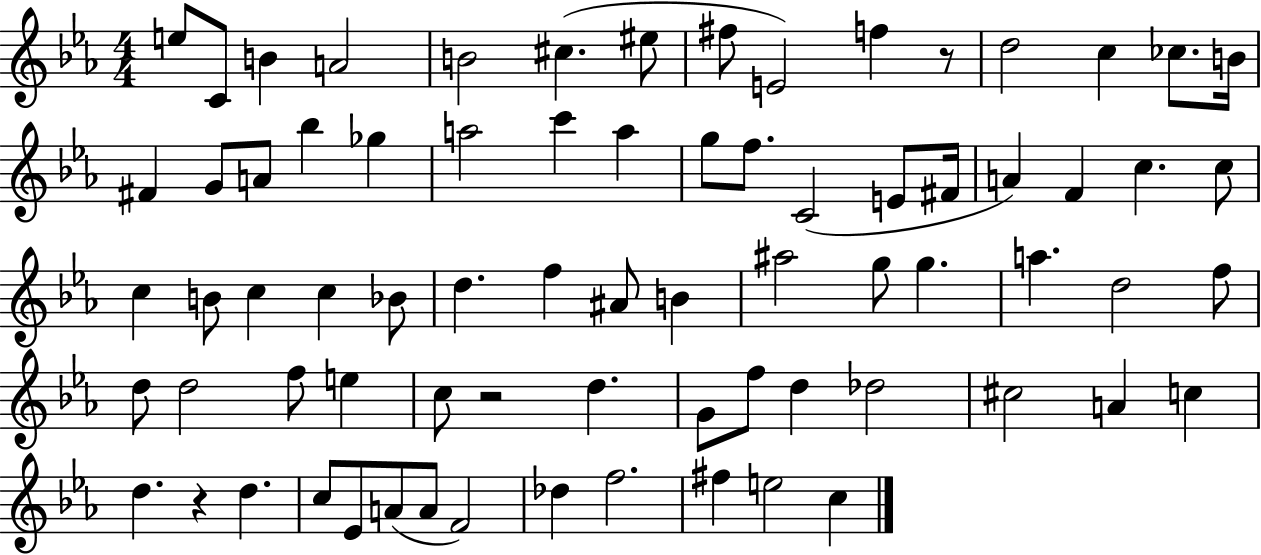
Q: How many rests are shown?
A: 3